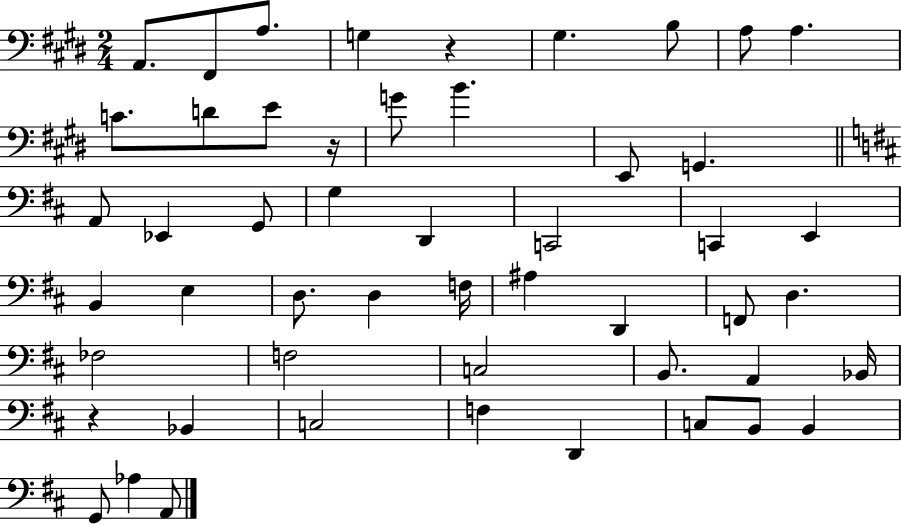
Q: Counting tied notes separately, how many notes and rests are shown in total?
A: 51